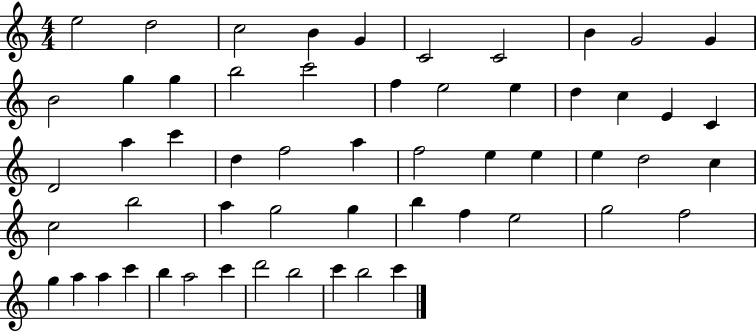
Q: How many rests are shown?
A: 0